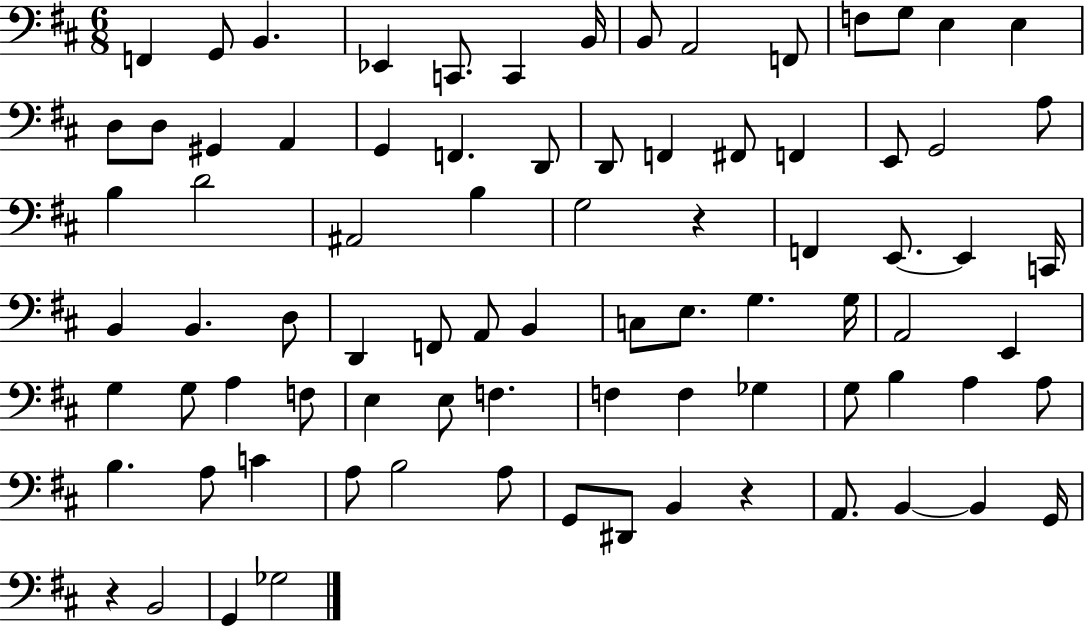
F2/q G2/e B2/q. Eb2/q C2/e. C2/q B2/s B2/e A2/h F2/e F3/e G3/e E3/q E3/q D3/e D3/e G#2/q A2/q G2/q F2/q. D2/e D2/e F2/q F#2/e F2/q E2/e G2/h A3/e B3/q D4/h A#2/h B3/q G3/h R/q F2/q E2/e. E2/q C2/s B2/q B2/q. D3/e D2/q F2/e A2/e B2/q C3/e E3/e. G3/q. G3/s A2/h E2/q G3/q G3/e A3/q F3/e E3/q E3/e F3/q. F3/q F3/q Gb3/q G3/e B3/q A3/q A3/e B3/q. A3/e C4/q A3/e B3/h A3/e G2/e D#2/e B2/q R/q A2/e. B2/q B2/q G2/s R/q B2/h G2/q Gb3/h